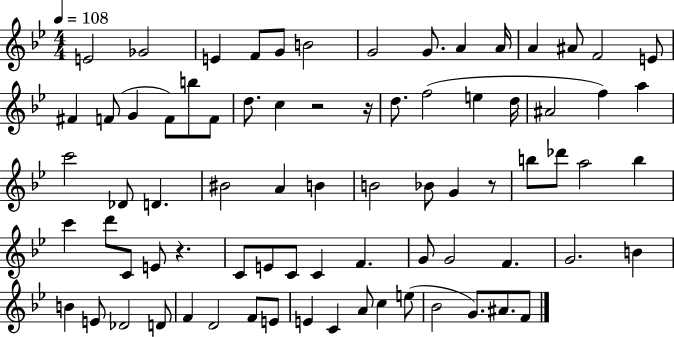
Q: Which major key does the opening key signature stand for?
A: Bb major